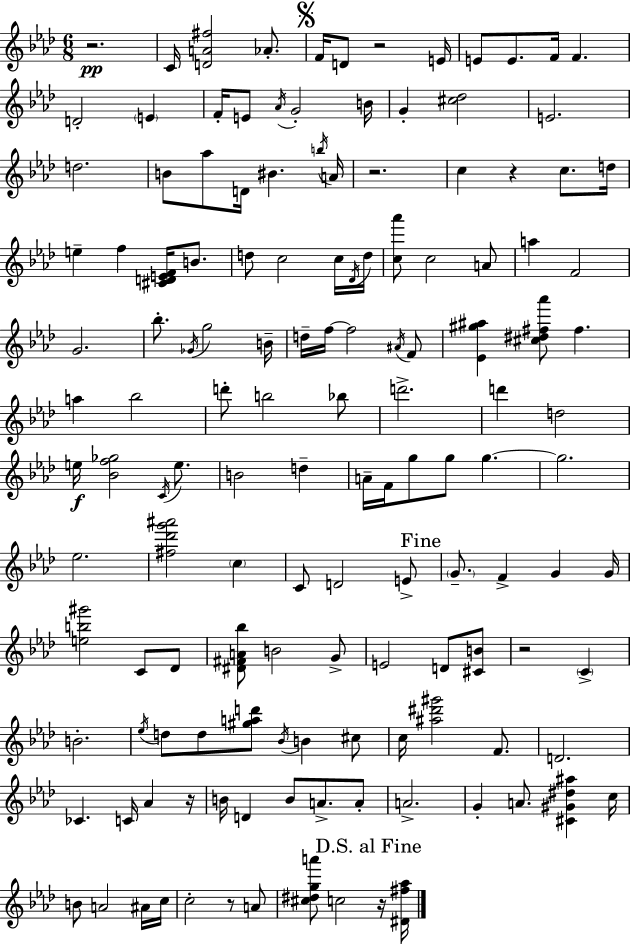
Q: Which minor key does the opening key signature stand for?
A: F minor